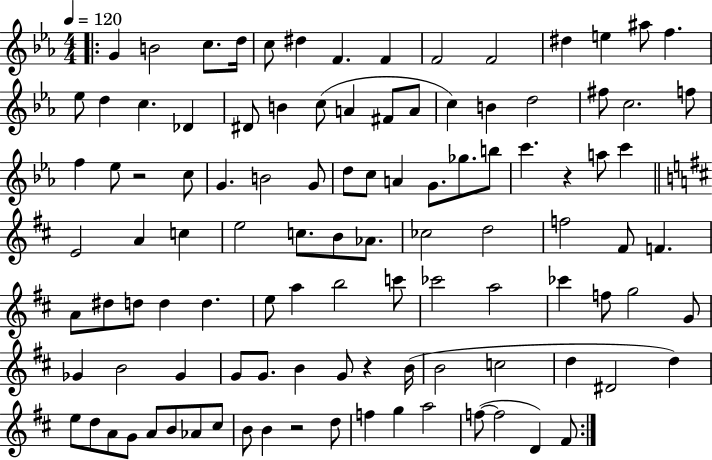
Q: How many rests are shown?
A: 4